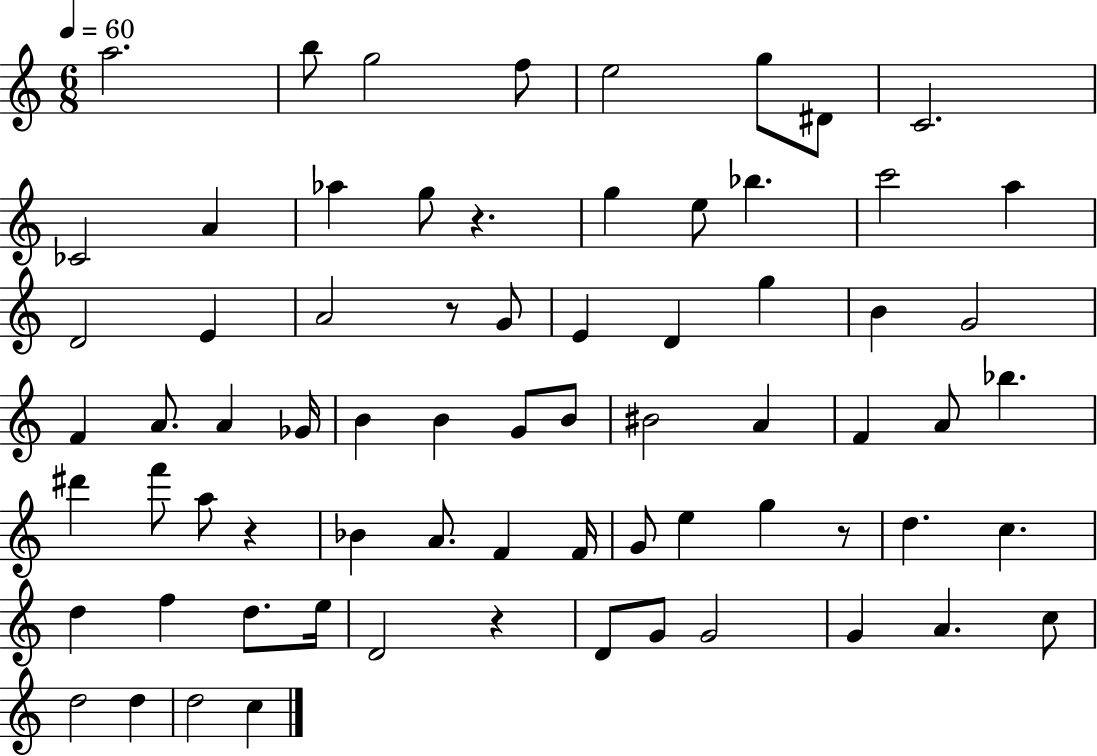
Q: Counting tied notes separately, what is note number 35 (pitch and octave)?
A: B#4